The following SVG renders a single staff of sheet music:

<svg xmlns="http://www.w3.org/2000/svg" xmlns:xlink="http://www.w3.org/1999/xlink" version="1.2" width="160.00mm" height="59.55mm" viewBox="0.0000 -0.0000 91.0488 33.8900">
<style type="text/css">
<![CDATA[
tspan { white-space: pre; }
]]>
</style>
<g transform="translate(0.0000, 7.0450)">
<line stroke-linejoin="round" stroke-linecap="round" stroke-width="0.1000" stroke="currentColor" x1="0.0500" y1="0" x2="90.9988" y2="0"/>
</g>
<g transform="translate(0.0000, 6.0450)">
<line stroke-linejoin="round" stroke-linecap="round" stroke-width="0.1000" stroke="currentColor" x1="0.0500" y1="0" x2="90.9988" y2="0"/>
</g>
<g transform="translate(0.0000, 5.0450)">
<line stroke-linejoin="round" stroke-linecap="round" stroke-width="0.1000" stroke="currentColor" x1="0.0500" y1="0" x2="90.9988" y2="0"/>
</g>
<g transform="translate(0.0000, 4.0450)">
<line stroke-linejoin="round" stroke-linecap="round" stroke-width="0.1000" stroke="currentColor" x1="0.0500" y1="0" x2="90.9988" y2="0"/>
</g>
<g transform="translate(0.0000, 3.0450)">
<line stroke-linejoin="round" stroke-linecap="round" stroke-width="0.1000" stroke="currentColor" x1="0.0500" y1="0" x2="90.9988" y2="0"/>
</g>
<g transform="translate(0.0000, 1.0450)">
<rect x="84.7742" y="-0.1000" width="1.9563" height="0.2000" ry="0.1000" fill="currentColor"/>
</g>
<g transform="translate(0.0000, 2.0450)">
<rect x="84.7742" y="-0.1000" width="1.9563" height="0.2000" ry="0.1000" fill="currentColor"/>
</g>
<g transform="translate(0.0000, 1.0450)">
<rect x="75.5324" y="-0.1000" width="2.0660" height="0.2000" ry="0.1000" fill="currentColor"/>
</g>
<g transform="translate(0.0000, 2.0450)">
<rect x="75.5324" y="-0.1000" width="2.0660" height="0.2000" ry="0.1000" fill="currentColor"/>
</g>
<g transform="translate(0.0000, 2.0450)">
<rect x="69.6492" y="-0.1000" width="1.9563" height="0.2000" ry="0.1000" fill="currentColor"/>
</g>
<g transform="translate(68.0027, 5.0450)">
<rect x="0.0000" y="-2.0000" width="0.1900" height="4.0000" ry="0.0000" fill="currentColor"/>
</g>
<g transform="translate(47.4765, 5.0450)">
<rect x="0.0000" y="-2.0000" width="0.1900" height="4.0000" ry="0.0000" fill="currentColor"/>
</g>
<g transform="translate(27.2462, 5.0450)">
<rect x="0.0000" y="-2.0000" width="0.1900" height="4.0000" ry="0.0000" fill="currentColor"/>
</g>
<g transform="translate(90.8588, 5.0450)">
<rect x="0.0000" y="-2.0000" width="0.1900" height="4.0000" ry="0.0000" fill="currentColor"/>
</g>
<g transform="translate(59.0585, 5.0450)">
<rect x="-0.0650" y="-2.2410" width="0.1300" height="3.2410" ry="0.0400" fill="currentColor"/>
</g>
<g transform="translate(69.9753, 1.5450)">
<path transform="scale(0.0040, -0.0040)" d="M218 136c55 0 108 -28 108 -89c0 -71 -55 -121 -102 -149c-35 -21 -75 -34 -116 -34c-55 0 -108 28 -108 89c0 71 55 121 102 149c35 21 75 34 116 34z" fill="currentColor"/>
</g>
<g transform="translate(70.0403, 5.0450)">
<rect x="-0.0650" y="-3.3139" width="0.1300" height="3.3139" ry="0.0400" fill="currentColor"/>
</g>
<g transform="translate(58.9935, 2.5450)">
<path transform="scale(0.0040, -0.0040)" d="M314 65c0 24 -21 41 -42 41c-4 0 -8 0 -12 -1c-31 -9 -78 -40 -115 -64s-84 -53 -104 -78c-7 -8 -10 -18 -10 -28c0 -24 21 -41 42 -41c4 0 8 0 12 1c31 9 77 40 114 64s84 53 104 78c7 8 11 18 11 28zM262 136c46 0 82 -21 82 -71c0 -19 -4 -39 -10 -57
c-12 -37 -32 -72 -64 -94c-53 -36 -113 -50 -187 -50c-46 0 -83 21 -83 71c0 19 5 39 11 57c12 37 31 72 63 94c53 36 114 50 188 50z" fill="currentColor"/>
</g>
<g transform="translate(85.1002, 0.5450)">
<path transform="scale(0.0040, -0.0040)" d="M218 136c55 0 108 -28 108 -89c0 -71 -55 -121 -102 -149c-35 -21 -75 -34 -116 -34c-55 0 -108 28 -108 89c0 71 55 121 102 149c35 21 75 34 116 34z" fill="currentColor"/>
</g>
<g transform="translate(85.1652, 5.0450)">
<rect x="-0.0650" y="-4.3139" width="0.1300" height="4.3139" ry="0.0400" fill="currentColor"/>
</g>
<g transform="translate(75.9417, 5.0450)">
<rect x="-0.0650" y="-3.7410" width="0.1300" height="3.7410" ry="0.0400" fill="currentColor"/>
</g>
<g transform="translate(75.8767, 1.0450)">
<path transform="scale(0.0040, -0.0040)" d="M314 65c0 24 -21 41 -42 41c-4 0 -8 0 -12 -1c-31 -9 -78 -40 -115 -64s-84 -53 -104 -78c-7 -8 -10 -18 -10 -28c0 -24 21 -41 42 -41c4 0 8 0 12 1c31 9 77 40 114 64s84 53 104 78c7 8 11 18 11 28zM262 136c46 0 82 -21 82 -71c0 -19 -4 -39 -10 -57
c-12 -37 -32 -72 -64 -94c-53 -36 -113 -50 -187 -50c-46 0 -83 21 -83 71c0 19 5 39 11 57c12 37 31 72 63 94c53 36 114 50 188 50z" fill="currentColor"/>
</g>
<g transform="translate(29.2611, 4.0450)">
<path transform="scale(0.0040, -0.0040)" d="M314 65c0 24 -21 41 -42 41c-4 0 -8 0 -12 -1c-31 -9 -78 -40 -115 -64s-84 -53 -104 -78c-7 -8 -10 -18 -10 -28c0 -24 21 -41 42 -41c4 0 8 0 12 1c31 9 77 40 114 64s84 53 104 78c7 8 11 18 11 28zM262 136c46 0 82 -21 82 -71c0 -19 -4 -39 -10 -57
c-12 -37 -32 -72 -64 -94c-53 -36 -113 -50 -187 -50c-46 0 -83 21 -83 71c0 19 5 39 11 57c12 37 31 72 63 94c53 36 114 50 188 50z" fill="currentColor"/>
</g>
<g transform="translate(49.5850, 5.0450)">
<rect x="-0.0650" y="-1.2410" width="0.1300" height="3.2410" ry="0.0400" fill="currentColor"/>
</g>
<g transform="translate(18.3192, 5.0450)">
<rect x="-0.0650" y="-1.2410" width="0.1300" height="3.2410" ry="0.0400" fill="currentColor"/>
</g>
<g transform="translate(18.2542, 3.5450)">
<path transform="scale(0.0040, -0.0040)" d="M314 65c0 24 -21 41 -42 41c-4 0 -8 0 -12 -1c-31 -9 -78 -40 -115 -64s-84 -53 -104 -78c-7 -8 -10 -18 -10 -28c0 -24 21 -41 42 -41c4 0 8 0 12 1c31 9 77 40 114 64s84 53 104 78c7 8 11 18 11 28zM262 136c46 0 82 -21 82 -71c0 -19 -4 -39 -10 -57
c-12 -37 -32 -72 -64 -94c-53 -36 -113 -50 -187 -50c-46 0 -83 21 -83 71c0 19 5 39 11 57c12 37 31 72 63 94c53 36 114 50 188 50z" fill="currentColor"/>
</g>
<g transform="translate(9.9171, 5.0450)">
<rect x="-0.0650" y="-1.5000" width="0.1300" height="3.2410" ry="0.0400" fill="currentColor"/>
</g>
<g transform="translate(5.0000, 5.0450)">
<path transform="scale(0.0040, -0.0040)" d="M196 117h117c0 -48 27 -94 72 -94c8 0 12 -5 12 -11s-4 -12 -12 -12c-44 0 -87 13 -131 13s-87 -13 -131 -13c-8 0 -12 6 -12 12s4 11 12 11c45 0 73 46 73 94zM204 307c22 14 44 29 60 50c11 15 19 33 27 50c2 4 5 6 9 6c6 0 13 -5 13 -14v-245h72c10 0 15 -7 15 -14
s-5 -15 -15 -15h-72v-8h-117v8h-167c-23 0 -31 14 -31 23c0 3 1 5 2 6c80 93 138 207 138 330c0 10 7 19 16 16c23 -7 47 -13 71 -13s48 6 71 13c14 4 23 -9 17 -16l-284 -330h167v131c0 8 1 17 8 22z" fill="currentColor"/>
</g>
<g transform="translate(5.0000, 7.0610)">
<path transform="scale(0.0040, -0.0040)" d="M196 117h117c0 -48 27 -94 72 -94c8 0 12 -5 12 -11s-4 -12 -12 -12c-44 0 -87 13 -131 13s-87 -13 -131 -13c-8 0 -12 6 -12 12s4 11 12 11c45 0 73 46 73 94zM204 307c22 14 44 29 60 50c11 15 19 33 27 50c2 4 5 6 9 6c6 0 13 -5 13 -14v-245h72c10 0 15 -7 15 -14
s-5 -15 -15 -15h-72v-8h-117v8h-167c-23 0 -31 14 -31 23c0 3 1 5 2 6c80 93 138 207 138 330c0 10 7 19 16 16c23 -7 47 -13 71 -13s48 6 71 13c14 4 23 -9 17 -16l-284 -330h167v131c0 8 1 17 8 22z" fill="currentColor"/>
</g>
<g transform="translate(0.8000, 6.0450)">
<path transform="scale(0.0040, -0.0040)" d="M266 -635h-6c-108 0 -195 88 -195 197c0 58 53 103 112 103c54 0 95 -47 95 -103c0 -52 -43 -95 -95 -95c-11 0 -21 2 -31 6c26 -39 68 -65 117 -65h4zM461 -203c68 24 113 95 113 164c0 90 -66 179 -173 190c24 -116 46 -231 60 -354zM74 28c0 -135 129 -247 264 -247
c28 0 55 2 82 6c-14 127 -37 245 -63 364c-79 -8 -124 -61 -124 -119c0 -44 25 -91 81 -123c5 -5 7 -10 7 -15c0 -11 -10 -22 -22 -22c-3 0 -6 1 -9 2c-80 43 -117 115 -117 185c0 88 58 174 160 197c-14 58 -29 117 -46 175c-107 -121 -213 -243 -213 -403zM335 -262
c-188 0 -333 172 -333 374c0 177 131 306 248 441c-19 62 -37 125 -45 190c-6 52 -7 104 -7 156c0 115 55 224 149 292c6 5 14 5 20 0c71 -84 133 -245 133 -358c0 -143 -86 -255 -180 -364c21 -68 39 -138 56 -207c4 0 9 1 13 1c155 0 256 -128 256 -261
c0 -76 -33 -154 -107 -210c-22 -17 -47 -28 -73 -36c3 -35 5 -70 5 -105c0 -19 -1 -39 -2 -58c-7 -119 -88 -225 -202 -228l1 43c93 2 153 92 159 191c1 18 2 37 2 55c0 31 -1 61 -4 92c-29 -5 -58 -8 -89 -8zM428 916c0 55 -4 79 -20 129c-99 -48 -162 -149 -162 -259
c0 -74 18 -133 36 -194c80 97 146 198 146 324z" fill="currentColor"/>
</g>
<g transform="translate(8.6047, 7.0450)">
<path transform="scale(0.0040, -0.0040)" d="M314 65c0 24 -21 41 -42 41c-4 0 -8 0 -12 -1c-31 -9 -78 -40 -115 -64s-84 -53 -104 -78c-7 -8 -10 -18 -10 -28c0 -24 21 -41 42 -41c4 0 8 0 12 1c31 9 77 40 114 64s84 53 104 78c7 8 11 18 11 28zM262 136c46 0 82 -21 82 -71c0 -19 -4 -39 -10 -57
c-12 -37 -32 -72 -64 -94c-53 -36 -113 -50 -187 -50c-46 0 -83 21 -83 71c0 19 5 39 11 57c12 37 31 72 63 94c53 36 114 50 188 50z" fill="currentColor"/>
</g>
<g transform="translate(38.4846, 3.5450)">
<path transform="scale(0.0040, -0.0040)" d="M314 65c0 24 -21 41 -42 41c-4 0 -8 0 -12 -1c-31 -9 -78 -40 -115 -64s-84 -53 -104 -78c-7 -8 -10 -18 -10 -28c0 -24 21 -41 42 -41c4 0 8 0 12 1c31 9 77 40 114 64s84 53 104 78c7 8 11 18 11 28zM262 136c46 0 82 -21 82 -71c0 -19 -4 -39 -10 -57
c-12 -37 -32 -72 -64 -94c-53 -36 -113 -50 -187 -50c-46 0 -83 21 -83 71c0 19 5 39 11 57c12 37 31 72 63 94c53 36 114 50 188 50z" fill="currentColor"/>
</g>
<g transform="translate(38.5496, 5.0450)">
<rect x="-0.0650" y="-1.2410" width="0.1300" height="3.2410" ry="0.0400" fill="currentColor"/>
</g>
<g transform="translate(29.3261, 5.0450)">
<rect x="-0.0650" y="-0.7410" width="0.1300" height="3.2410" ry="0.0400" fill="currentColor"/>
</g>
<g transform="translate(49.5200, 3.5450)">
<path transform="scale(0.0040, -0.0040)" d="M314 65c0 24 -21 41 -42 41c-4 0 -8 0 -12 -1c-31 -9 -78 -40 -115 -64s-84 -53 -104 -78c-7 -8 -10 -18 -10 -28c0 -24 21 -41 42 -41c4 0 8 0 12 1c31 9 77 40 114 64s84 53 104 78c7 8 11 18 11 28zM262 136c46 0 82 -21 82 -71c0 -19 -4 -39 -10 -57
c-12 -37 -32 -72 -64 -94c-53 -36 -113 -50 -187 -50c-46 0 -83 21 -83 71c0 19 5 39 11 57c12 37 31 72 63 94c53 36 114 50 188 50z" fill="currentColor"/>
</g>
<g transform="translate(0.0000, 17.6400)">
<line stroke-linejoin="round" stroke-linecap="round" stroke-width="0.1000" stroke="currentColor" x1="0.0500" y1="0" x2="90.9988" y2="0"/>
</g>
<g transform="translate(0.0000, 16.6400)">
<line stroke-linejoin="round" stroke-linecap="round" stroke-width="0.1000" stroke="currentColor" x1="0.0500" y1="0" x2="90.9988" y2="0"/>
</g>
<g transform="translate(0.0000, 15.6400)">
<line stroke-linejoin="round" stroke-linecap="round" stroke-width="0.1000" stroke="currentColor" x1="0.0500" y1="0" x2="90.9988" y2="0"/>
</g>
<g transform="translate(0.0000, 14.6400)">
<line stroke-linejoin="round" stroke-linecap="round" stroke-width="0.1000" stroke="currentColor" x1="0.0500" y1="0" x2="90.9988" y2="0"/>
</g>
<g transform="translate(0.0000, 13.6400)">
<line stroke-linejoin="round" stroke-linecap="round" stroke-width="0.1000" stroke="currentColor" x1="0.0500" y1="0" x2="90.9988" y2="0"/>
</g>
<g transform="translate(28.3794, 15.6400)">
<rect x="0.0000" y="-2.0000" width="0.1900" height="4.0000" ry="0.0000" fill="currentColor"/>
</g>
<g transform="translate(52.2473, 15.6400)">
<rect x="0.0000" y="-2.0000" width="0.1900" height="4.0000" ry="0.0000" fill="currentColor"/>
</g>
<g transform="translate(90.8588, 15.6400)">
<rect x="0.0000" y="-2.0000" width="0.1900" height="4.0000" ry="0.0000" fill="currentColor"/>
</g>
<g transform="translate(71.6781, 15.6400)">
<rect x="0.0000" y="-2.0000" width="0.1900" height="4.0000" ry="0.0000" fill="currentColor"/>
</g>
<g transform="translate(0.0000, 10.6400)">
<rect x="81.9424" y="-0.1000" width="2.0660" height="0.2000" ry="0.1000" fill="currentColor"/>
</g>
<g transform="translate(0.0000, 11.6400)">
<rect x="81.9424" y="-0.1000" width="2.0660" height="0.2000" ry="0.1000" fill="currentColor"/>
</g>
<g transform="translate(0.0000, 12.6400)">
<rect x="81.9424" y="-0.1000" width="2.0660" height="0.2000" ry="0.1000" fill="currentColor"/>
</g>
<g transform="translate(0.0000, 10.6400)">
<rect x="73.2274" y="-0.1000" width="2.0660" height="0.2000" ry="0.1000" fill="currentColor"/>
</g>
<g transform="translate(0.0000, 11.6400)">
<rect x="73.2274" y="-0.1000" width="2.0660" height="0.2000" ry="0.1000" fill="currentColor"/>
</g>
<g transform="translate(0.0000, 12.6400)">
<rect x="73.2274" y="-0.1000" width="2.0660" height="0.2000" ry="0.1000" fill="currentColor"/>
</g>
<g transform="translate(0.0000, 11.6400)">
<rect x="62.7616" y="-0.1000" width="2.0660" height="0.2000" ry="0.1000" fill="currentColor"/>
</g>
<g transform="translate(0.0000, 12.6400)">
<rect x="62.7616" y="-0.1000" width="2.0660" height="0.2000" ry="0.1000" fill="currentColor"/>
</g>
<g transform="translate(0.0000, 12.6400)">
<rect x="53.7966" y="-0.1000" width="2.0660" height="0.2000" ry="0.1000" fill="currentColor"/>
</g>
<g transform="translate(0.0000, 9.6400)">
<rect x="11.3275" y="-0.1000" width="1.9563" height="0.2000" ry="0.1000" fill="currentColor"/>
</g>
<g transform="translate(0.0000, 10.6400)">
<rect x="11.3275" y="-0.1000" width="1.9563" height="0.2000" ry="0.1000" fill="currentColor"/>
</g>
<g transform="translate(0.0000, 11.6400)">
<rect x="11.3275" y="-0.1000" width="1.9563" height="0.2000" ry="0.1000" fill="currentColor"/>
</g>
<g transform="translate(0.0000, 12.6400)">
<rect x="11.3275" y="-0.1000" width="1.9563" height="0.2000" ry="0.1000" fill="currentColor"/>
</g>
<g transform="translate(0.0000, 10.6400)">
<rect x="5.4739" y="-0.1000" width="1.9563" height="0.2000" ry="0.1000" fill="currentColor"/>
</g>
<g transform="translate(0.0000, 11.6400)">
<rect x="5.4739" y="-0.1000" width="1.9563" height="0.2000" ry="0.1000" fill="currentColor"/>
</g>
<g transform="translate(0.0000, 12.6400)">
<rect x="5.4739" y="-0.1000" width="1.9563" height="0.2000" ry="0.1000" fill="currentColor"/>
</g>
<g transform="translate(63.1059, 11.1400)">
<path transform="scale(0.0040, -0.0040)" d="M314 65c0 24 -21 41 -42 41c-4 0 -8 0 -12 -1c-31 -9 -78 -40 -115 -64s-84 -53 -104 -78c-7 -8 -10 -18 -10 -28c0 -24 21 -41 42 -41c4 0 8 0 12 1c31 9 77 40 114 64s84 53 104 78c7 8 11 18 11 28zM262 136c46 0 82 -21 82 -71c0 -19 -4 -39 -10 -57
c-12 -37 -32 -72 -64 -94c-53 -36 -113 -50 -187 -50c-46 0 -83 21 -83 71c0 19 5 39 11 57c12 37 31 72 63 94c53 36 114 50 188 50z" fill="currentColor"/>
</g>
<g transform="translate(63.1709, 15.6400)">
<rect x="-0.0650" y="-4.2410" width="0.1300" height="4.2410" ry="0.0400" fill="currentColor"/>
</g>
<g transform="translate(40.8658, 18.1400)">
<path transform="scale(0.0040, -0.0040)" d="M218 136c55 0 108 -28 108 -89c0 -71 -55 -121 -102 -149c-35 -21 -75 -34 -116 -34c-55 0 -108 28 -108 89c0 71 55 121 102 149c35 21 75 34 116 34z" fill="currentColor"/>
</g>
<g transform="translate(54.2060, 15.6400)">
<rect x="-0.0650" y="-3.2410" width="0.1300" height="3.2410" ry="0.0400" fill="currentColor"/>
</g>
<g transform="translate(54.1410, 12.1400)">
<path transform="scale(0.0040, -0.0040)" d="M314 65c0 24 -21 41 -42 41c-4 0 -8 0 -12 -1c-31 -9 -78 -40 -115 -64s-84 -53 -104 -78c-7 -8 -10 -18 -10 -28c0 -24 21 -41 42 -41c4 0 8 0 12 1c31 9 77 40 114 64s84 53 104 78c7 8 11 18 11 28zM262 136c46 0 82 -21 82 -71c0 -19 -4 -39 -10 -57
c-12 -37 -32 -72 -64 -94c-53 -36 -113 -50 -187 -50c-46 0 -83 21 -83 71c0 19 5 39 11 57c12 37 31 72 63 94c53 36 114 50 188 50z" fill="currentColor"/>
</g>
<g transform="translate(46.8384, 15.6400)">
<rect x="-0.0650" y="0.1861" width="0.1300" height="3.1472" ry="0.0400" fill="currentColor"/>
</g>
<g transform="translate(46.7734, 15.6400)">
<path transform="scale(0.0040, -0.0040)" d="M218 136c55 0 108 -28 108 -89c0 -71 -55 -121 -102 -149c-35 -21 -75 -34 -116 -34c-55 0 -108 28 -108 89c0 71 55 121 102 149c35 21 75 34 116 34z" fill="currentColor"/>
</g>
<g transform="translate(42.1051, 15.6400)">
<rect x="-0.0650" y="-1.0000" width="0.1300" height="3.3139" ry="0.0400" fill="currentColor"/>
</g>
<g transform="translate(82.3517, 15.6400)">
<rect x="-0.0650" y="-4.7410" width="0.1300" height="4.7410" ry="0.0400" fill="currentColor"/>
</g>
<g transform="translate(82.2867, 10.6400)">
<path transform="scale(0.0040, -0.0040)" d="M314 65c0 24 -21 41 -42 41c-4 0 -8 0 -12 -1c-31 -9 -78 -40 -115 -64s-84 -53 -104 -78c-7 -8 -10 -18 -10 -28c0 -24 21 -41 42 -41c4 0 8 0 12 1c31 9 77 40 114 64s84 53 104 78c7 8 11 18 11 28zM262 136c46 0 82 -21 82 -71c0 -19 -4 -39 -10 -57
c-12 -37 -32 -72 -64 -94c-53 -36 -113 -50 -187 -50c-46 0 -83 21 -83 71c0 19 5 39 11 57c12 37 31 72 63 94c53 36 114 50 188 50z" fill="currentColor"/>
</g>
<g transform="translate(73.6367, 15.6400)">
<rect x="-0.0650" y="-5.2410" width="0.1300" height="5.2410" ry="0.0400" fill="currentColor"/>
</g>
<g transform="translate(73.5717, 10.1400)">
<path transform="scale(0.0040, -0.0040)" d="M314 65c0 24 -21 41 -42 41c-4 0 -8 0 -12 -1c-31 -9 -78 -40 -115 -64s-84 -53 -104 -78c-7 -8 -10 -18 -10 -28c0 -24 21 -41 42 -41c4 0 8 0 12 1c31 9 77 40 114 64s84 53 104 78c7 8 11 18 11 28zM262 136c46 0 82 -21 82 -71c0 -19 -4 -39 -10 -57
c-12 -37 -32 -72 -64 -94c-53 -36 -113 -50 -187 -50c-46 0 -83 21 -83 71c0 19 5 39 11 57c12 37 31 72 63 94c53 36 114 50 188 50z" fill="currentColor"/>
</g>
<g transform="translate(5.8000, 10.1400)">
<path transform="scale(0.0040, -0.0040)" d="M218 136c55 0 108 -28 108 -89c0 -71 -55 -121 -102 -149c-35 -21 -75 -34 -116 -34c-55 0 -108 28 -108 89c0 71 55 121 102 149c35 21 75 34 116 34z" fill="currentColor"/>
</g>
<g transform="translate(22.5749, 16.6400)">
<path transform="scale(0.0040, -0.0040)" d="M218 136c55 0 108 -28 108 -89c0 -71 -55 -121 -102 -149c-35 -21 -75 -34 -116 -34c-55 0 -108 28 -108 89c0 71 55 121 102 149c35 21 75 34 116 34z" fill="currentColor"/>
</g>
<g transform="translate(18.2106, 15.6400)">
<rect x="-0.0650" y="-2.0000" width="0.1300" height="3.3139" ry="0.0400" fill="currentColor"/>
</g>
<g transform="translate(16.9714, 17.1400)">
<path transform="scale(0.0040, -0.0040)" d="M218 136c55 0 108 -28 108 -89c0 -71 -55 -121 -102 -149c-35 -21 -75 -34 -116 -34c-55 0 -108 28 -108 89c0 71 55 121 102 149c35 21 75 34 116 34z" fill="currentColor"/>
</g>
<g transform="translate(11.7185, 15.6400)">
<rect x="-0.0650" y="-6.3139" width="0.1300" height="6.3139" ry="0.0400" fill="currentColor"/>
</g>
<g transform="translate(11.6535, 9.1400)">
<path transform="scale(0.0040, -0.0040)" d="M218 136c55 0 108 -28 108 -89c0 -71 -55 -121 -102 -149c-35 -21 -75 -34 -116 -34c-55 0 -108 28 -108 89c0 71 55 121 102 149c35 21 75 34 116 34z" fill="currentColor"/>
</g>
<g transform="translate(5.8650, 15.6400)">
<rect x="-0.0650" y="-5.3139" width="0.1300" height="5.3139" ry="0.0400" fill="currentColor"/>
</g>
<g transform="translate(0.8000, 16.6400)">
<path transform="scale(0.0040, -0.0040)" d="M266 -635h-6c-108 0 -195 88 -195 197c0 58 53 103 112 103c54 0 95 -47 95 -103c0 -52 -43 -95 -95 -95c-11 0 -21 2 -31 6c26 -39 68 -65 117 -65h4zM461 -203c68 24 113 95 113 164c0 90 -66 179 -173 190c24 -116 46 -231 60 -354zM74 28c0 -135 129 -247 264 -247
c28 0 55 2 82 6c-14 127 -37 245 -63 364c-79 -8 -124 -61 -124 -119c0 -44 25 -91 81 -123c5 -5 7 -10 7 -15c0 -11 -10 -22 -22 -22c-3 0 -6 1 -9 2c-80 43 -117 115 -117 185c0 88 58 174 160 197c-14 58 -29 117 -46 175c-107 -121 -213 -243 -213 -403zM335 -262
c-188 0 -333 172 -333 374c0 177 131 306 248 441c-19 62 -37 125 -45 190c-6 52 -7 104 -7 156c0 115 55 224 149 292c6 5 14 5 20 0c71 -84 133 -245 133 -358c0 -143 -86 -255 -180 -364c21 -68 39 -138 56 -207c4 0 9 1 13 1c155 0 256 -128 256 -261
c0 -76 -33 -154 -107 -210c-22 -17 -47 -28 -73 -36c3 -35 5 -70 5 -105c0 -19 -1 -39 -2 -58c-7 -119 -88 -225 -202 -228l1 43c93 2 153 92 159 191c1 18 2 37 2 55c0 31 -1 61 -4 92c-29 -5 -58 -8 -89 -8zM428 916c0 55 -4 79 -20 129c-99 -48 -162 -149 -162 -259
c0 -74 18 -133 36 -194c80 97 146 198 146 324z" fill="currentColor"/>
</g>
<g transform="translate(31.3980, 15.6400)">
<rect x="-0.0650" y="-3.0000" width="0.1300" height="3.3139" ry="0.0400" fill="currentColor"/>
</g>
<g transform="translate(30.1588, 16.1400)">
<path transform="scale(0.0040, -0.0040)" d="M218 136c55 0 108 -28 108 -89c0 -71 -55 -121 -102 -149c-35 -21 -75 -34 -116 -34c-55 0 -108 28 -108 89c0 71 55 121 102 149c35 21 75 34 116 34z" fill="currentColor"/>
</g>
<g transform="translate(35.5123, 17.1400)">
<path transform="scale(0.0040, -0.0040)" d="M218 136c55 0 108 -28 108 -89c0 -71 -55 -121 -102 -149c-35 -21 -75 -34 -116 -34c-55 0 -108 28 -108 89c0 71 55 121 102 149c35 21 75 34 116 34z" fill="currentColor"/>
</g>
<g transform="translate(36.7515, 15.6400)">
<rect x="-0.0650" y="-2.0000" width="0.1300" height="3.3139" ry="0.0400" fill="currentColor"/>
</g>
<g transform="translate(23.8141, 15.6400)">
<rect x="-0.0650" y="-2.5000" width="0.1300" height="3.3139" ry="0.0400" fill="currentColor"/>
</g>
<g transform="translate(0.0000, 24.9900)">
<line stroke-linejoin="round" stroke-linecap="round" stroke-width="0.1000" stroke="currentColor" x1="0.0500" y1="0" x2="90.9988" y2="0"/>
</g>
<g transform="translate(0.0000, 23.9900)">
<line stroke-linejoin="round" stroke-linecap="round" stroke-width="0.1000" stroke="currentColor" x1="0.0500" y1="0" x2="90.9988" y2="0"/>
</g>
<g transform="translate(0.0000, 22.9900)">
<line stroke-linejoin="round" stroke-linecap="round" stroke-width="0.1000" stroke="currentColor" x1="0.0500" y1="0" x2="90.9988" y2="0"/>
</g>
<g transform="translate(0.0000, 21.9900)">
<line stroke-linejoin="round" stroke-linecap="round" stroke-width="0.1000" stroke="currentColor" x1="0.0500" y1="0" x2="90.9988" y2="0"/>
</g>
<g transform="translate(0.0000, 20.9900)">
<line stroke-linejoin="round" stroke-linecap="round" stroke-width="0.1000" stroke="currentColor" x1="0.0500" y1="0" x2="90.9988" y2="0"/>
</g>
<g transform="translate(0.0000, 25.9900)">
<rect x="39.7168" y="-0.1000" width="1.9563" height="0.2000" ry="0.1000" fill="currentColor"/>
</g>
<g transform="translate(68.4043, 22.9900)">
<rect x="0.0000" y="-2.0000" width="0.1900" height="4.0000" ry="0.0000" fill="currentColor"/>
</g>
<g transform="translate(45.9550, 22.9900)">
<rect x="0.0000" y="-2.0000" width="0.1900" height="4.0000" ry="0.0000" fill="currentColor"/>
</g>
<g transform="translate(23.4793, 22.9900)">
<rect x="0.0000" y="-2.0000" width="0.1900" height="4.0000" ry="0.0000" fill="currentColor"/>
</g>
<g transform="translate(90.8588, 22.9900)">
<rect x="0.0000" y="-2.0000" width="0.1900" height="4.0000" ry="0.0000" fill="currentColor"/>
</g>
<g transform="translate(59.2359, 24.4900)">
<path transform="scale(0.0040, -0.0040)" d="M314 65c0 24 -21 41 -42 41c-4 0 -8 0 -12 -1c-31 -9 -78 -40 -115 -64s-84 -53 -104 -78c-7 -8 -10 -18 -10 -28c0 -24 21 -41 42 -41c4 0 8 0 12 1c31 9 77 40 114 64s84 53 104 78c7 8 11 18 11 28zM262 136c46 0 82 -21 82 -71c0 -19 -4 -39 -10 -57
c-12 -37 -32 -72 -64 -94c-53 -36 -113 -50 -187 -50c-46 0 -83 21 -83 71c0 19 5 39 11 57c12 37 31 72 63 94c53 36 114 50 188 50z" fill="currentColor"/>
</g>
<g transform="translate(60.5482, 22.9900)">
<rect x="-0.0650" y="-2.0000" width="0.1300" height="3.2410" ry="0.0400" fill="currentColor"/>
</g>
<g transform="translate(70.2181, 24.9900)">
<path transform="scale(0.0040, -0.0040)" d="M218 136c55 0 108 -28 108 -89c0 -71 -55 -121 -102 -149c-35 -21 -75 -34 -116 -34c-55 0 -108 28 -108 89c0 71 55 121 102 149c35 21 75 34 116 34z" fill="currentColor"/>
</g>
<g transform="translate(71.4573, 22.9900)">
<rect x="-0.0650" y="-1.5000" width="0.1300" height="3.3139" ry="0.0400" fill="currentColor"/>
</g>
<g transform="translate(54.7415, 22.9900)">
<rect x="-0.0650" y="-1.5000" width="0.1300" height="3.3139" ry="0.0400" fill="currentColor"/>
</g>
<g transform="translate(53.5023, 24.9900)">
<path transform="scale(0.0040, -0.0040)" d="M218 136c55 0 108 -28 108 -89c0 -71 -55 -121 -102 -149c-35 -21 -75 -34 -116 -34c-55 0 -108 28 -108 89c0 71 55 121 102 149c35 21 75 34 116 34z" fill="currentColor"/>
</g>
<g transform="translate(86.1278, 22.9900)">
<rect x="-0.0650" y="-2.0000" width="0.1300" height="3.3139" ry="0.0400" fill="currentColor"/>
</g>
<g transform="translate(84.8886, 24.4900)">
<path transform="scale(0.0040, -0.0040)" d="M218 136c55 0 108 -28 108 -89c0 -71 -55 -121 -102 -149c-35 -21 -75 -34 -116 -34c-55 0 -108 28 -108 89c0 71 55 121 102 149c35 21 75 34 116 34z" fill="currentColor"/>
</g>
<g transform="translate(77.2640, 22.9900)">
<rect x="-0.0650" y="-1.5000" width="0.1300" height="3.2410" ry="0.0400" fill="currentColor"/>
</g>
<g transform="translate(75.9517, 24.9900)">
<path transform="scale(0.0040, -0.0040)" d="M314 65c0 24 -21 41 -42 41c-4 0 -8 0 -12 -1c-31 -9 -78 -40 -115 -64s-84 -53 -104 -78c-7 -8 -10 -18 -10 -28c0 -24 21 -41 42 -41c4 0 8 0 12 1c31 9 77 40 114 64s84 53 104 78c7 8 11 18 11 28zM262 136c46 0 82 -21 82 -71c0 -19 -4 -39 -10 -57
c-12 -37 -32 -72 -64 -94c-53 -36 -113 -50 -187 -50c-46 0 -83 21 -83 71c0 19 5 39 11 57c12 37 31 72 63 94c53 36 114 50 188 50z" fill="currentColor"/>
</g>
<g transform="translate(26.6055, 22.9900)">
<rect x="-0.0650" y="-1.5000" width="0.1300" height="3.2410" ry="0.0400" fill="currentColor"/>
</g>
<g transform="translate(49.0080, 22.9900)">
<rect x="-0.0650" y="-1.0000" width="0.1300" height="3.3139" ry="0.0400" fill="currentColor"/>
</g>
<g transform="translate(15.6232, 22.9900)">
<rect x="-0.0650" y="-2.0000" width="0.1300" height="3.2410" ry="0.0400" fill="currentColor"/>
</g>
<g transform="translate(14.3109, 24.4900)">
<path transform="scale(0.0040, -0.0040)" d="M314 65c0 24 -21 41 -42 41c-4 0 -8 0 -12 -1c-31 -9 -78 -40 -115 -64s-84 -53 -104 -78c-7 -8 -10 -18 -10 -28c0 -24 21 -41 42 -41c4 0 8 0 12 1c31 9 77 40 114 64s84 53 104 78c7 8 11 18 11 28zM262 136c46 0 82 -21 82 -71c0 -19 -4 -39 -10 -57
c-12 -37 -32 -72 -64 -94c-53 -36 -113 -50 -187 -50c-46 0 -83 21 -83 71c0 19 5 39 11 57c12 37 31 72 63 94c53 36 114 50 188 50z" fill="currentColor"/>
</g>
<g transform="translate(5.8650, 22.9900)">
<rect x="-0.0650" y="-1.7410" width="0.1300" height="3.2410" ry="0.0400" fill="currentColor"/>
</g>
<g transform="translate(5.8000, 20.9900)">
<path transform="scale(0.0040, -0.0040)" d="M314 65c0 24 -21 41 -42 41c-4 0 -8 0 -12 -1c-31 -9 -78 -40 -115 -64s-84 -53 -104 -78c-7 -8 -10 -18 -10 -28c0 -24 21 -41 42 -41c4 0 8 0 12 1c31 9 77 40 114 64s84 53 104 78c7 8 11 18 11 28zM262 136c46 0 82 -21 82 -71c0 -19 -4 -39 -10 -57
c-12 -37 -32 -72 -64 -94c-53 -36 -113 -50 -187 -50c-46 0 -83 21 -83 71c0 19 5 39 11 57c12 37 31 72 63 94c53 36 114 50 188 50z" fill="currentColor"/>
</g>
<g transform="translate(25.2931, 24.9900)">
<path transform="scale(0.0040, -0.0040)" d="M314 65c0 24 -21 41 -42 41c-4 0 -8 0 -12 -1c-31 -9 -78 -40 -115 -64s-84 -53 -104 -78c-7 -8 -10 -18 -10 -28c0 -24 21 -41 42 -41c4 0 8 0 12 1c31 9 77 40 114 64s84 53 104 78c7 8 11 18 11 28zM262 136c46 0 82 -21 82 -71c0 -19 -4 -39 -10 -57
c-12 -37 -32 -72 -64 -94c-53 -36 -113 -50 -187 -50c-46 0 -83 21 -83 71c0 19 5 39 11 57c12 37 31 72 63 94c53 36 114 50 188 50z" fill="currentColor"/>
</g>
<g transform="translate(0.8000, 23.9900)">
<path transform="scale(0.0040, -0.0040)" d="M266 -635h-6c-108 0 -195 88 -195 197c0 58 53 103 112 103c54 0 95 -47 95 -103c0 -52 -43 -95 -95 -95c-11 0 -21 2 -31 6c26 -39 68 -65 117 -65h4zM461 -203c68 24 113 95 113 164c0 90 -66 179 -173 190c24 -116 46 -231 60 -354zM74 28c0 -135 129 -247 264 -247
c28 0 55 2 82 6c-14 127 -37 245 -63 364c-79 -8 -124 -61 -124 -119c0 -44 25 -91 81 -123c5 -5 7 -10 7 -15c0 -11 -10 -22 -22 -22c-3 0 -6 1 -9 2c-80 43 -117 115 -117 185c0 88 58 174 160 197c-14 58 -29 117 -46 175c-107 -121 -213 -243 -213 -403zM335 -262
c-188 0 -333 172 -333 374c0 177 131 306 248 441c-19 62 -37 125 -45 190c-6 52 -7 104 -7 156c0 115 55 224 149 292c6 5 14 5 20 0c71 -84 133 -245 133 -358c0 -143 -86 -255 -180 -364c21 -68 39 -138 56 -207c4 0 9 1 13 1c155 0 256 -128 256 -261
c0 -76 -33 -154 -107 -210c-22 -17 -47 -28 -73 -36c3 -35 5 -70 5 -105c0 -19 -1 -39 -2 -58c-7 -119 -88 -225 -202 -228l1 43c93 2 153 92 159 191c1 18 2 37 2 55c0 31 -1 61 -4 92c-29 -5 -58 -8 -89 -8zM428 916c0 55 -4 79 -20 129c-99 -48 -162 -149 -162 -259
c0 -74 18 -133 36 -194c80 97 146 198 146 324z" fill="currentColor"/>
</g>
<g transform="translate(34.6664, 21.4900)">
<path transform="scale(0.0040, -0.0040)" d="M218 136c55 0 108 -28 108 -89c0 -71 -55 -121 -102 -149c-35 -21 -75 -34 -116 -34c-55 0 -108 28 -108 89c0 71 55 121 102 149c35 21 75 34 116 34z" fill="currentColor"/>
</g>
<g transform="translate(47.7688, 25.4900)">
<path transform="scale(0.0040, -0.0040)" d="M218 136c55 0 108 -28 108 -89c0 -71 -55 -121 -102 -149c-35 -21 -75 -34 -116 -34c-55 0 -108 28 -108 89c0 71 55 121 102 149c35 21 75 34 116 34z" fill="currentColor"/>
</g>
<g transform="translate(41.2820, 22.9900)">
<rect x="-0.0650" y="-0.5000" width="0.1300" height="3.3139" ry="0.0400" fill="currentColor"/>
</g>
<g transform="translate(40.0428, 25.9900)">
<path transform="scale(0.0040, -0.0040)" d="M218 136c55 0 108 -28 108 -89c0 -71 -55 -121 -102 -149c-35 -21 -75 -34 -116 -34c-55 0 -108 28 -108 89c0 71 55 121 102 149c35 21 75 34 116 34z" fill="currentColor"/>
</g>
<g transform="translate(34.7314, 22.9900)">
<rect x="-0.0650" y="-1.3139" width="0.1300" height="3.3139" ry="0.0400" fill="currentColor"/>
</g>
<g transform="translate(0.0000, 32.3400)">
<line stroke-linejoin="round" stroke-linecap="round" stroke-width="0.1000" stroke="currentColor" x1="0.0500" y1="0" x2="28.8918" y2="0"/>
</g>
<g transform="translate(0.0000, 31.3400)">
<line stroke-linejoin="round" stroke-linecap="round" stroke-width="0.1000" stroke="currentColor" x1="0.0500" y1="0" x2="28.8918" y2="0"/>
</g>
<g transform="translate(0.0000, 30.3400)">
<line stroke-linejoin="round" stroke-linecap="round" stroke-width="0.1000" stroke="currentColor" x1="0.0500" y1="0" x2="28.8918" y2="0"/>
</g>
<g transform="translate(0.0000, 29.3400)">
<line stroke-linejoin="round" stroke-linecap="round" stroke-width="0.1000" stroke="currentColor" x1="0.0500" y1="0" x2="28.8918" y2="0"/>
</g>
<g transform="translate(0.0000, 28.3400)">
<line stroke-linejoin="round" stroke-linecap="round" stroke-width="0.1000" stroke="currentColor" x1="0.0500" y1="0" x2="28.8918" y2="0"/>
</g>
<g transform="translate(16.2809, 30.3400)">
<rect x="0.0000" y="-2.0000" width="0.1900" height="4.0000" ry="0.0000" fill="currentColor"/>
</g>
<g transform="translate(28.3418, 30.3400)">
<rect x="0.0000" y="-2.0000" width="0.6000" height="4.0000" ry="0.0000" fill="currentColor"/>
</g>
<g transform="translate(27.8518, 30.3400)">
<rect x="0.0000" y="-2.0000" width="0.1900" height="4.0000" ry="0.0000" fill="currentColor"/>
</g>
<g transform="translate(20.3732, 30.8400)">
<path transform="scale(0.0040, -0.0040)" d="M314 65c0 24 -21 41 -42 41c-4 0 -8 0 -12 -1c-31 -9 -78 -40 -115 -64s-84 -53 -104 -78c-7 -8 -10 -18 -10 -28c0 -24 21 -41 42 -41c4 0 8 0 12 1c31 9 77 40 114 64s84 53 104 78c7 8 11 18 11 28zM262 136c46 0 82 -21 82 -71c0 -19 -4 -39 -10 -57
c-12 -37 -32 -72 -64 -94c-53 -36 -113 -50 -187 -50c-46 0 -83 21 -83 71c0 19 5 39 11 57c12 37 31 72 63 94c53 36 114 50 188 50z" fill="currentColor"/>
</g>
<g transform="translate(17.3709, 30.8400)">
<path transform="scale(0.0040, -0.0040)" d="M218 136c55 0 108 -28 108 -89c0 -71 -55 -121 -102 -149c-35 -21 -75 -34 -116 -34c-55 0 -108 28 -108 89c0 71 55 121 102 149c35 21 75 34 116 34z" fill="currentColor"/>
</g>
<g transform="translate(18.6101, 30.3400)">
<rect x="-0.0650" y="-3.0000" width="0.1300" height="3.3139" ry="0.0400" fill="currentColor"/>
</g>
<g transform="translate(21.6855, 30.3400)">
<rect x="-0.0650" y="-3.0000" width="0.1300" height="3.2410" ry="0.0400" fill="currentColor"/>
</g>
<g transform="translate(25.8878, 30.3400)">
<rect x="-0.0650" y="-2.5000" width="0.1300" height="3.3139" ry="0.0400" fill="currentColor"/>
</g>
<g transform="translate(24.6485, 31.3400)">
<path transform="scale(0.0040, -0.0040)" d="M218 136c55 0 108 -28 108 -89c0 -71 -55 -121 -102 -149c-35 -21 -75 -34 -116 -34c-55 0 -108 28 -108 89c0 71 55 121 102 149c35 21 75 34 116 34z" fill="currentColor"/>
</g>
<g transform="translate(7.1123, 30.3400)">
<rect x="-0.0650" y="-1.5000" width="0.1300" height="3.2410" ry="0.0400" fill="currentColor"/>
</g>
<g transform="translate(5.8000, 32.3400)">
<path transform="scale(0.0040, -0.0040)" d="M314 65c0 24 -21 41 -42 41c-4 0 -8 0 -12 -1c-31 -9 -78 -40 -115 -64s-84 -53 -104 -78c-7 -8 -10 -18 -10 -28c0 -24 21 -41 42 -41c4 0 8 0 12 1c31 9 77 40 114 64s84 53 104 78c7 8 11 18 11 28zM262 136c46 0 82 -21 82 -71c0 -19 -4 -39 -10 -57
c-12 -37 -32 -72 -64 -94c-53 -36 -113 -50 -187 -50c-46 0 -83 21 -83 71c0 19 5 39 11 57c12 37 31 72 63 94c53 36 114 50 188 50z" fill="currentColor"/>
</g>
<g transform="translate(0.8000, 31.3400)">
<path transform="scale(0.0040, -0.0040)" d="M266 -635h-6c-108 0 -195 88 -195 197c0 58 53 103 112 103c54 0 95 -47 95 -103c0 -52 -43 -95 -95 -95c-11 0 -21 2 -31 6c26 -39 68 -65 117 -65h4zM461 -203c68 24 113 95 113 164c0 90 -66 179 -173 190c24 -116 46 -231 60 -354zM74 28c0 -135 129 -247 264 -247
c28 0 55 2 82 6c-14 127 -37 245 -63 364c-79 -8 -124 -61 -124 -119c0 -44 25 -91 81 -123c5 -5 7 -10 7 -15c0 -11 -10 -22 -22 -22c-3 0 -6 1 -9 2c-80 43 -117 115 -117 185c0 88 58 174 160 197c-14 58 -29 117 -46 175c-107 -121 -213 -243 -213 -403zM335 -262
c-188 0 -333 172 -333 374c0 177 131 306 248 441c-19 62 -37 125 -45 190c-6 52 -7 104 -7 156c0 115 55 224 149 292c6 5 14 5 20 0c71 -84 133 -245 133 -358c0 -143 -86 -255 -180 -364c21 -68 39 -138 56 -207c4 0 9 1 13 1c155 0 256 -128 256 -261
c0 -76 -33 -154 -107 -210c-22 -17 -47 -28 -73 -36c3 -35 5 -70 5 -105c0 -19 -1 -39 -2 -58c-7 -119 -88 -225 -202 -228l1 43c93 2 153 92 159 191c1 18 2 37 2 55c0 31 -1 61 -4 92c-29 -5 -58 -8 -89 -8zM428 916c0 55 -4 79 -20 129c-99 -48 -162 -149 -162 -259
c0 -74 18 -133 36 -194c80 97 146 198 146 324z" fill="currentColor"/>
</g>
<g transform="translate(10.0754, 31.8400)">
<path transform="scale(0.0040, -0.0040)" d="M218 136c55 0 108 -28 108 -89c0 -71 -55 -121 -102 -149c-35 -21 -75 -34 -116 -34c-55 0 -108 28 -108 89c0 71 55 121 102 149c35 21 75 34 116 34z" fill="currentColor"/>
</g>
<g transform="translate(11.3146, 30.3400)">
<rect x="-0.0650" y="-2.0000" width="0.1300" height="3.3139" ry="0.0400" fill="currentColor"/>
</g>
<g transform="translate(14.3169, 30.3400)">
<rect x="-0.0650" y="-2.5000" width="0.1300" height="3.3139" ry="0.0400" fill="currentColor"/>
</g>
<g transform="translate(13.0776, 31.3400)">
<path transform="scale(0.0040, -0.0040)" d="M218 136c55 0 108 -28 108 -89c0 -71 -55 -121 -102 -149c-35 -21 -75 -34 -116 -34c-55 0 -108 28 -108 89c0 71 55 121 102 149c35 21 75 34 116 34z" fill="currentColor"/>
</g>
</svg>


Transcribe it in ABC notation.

X:1
T:
M:4/4
L:1/8
K:C
E4 e4 | d4 e4 | e4 g4 | b2 c'4 d'2 |
f'2 a'2 F2 G2 | A2 F2 D2 B2 | b4 d'4 | f'4 e'4 |
f4 F4 | E4 e2 C2 | D2 E2 F4 | E2 E4 F2 |
E4 F2 G2 | A2 A4 G2 |]